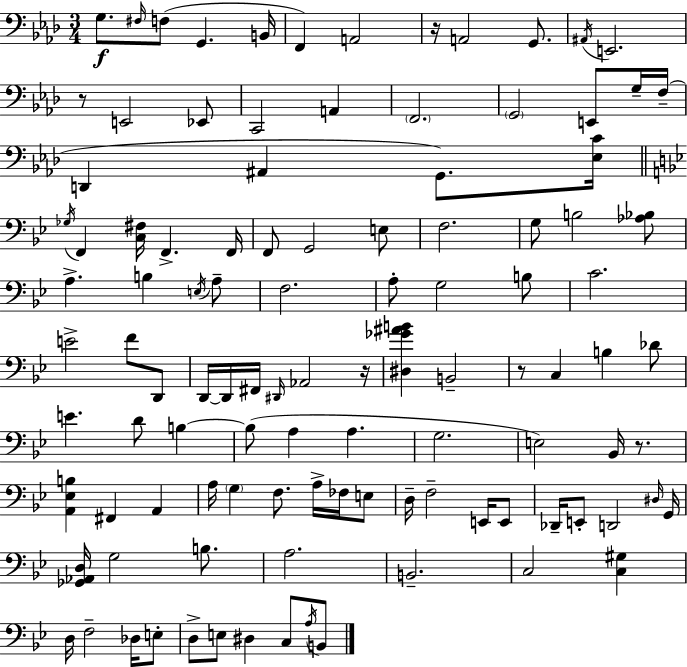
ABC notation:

X:1
T:
M:3/4
L:1/8
K:Fm clef=bass
!f!G,3/2 {^F,/2} (=F, G,,3 =B,,/2 | F,,2) =A,,4 | z/2 =A,,4 G,,3/2 | {/^A,,/2} =E,,6 |
z =E,,4 _E,, | C,,4 =A,,2 | F,,6 | G,,4 =E,, !tenuto!G,/2 (!tenuto!F,/2 |
=D,,2 ^A,,2 G,,3/2) [E,C]/2 ||
K:Bb clef=bass
{/_G,/2} F,,2 [C,^F,]/2 !accent!=F,,3 =F,,/2 | F,, G,,4 =E, | F,6 | G, =B,4 [_A,_B,] |
!accent!A,3 =B,2 {/=E,/2} !tenuto!A, | F,6 | .A, G,4 =B, | C6 |
!accent!=E4 F D,, | D,,/2- D,,/2 ^F,,/2 {^D,,/2} _A,,4 z/2 | [^D,_G^A=B]2 !tenuto!=B,,4 | z C,2 =B,2 _D |
=E3 D =B,2- | (=B, A,2 A,3 | G,6 | =E,4) B,,/2 z3/2 |
[A,,E,=B,]2 ^F,,2 A,,2 | A,/2 G,2 F,3/2 !accent!A,/2 _F,/2 =E, | !tenuto!D,/2 !tenuto!F,4 =E,,/2 =E,, | !tenuto!_D,,/2 .=E,, =D,,4 {^D,/2} G,,/2 |
[_G,,_A,,D,]/2 =G,4 =B,3/2 | A,6 | !tenuto!=B,,6 | C,4 [C,^G,]2 |
D,/2 !tenuto!F,4 _D,/2 .=E, | !accent!D, =E, ^D,2 C, {/A,/2} =B,, |]